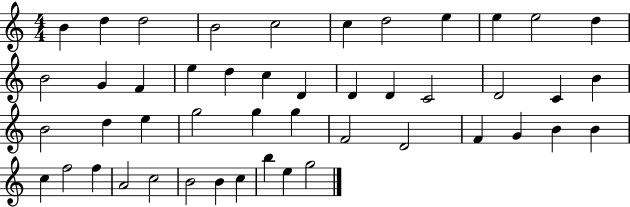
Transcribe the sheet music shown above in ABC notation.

X:1
T:
M:4/4
L:1/8
K:C
B2 d2 d4 | B4 c4 | c2 d4 e2 | e2 e4 d2 |
B4 G2 F2 | e2 d2 c2 D2 | D2 D2 C4 | D4 C2 B2 |
B4 d2 e2 | g4 g2 g2 | F4 D4 | F2 G2 B2 B2 |
c2 f4 f2 | A4 c4 | B4 B2 c2 | b2 e2 g4 |]